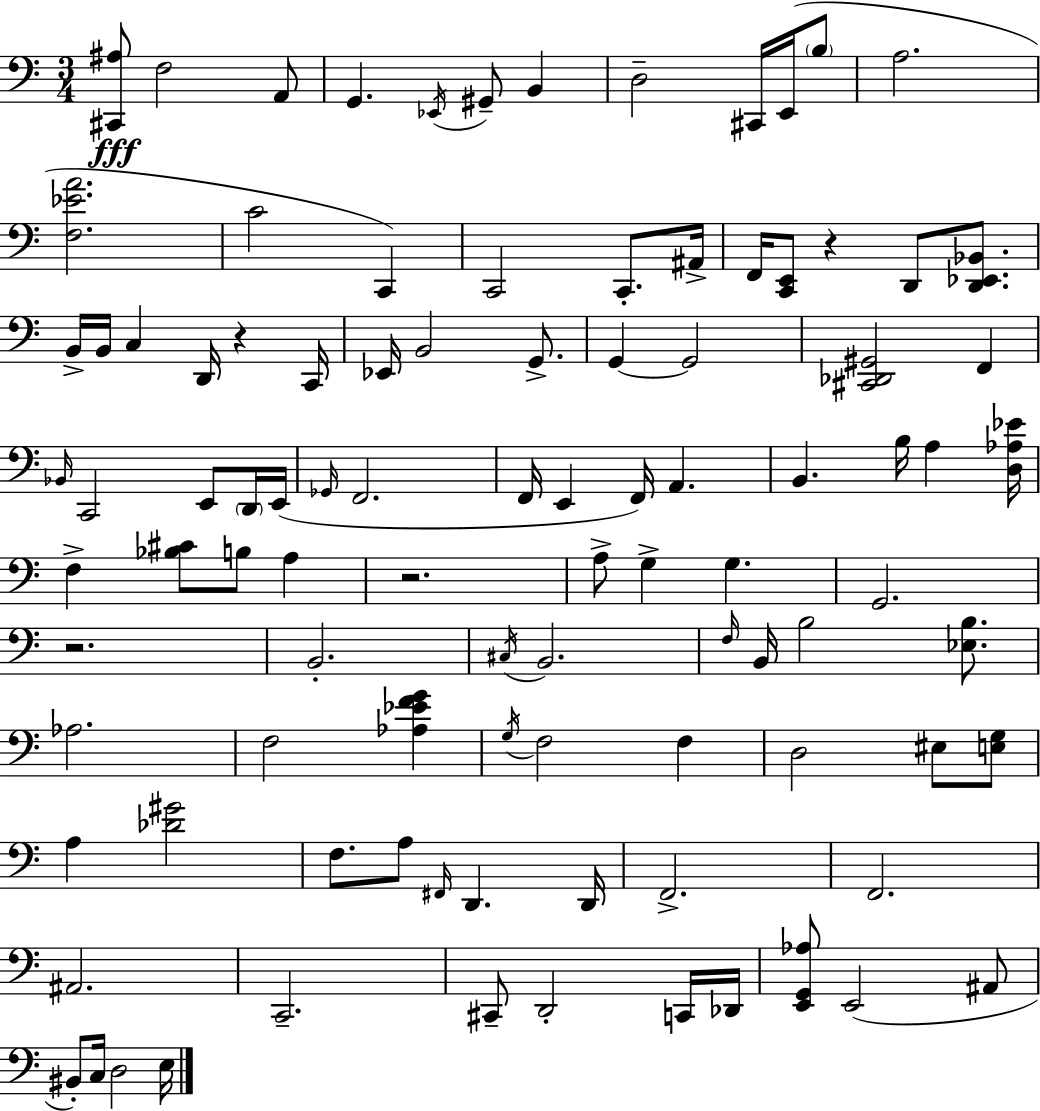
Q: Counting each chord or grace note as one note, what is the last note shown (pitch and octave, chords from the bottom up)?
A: E3